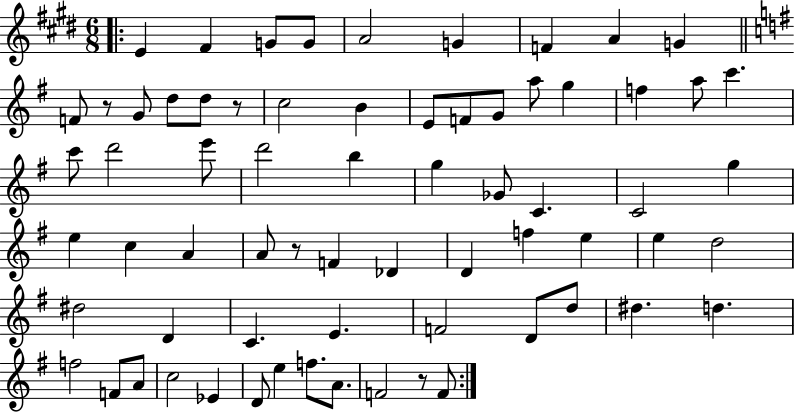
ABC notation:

X:1
T:
M:6/8
L:1/8
K:E
|: E2 F2 =G =G | A4 =G2 | =F2 A2 =G2 ||
K:Em
=F z G d d z | c4 B2 | E =F G a g2 | =f2 a c'3 |
c' d'4 e' | d'4 b2 | g2 _G C3 | C4 g2 |
e2 c2 A2 | A z =F2 _D2 | D2 =f2 e2 | e2 d4 |
^d4 =D2 | C3 E3 | =F4 D d | ^d3 =d3 |
=f4 =F A | c4 _E2 | D e2 =f3/2 A3/2 | =F4 z =F :|